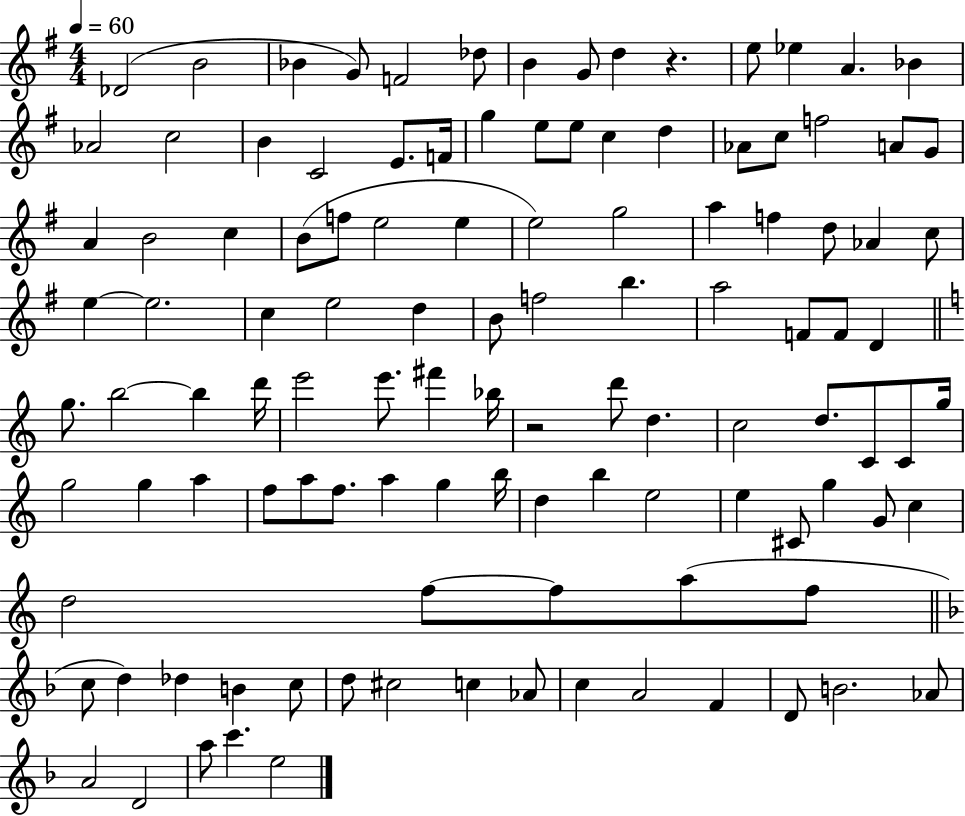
Db4/h B4/h Bb4/q G4/e F4/h Db5/e B4/q G4/e D5/q R/q. E5/e Eb5/q A4/q. Bb4/q Ab4/h C5/h B4/q C4/h E4/e. F4/s G5/q E5/e E5/e C5/q D5/q Ab4/e C5/e F5/h A4/e G4/e A4/q B4/h C5/q B4/e F5/e E5/h E5/q E5/h G5/h A5/q F5/q D5/e Ab4/q C5/e E5/q E5/h. C5/q E5/h D5/q B4/e F5/h B5/q. A5/h F4/e F4/e D4/q G5/e. B5/h B5/q D6/s E6/h E6/e. F#6/q Bb5/s R/h D6/e D5/q. C5/h D5/e. C4/e C4/e G5/s G5/h G5/q A5/q F5/e A5/e F5/e. A5/q G5/q B5/s D5/q B5/q E5/h E5/q C#4/e G5/q G4/e C5/q D5/h F5/e F5/e A5/e F5/e C5/e D5/q Db5/q B4/q C5/e D5/e C#5/h C5/q Ab4/e C5/q A4/h F4/q D4/e B4/h. Ab4/e A4/h D4/h A5/e C6/q. E5/h